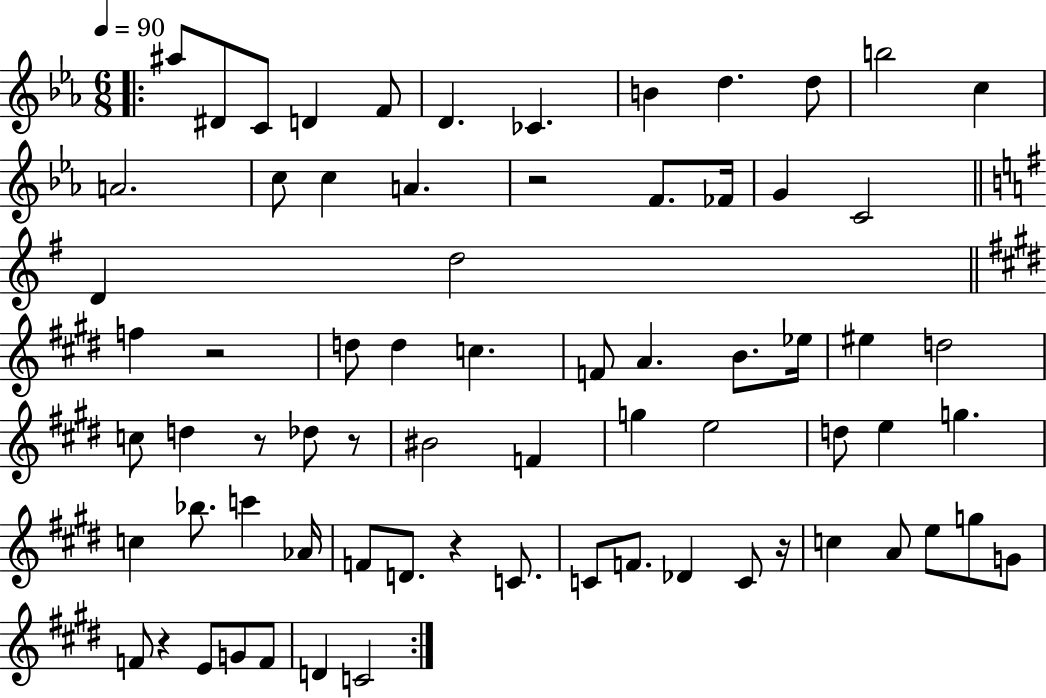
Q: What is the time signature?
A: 6/8